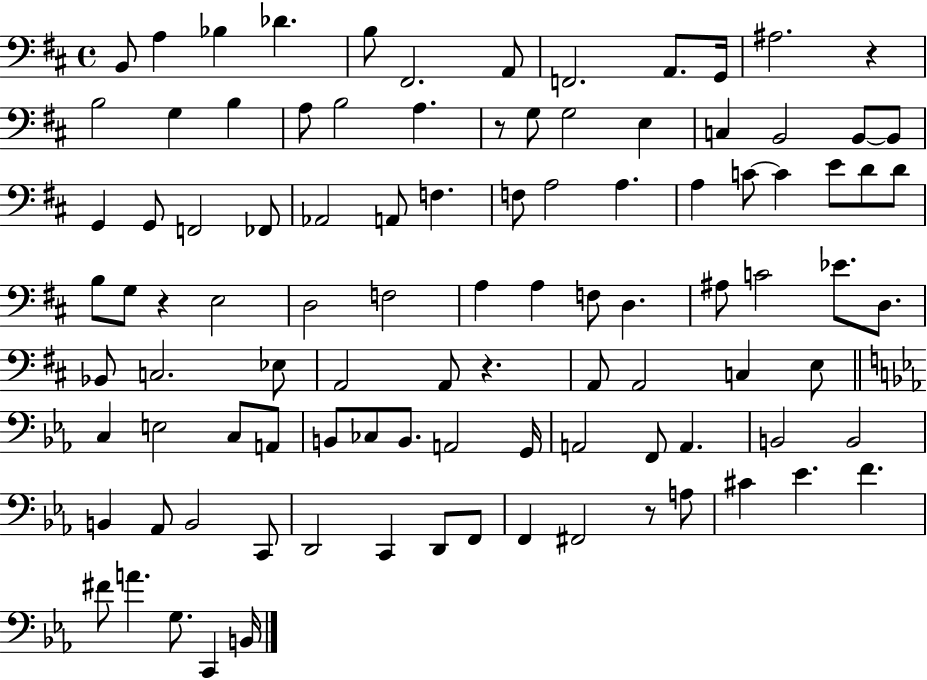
X:1
T:
M:C
L:1/8
K:D clef=bass
B,, A,2 _B,2 _D3 | B, F,,6 A,, | =F,,6 A,,3/2 G,,/2 | ^A,6 z2 |
B,4 G,2 B,2 | A, B,4 A,3 | z G, G,4 E,2 | =C,2 B,,4 B,,- B,, |
G,,2 G,, =F,,4 _F,, | _A,,4 =A,, =F,3 | =F, A,4 A,3 | A,2 =C- =C2 E D D |
B, G, z2 E,4 | D,4 =F,4 | A,2 A,2 =F, D,3 | ^A, =C4 _E3/2 D,3/2 |
_B,, =C,6 _E, | A,,4 A,, z3 | A,, A,,4 =C,2 E, ||
K:Eb clef=bass
C,2 =E,4 C, =A,, | =B,, _C, =B,,3/2 =A,,4 G,,/2 | =A,,4 F,, =A,,3 | =B,,4 =B,,4 |
=B,,2 A,, =B,,4 C,, | D,,4 C,,2 D,, F,, | F,,2 ^F,,4 z =A, | ^C2 E3 F3 |
^F =A3 G,3/2 C,,2 =B,,/2 |]